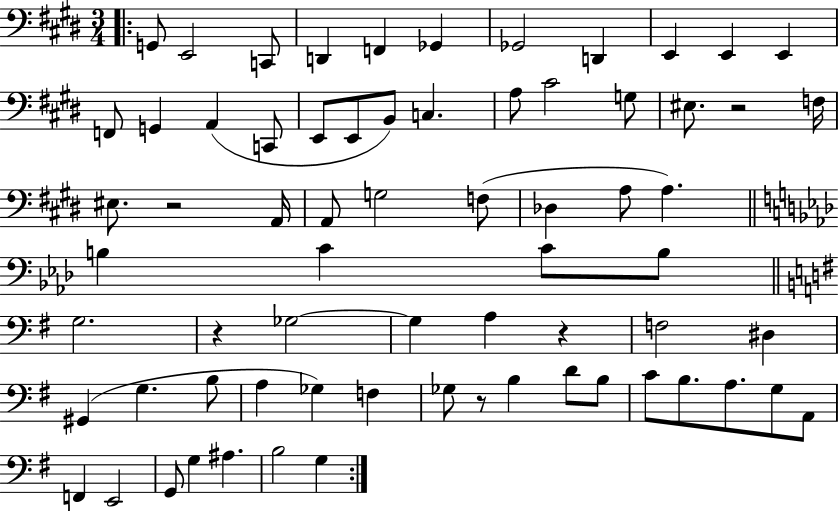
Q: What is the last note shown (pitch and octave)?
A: G3